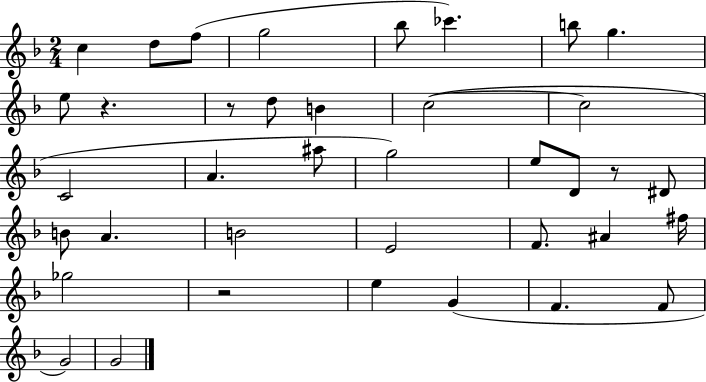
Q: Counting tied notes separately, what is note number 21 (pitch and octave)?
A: B4